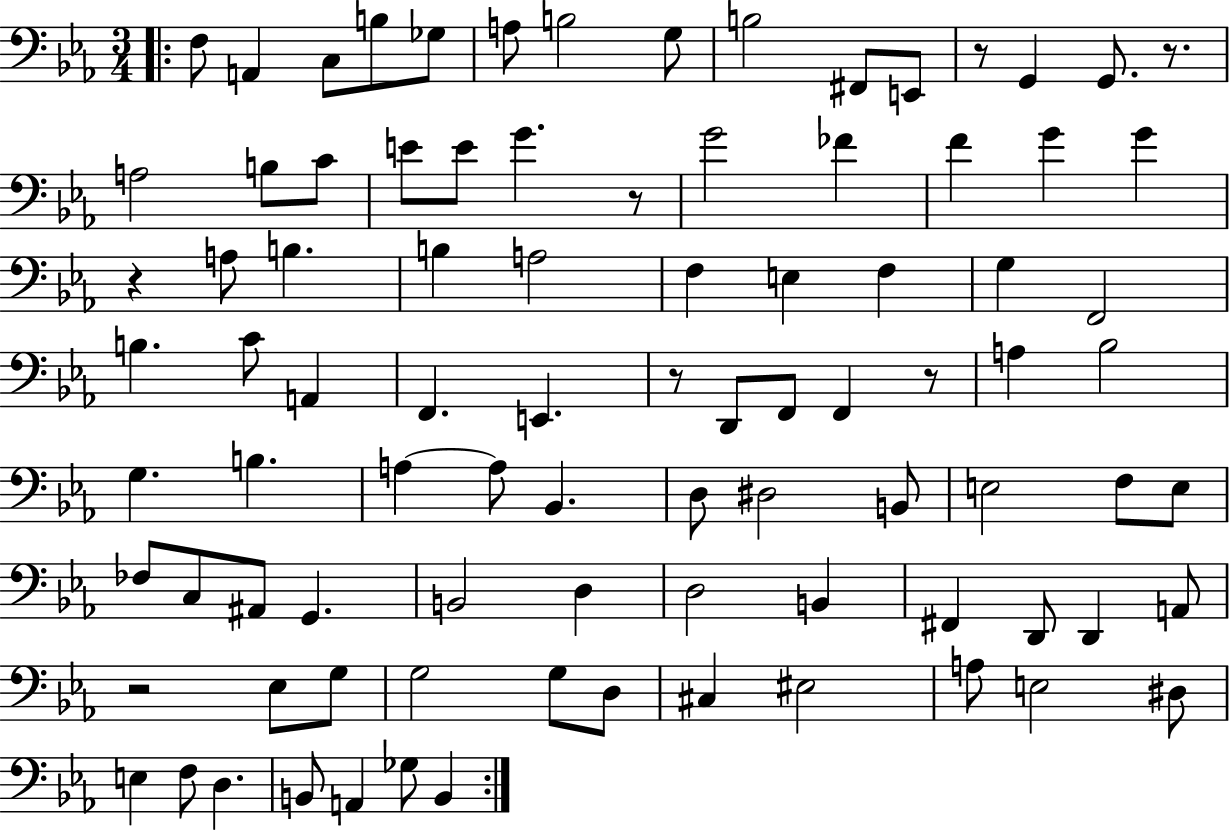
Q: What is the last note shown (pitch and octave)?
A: B2